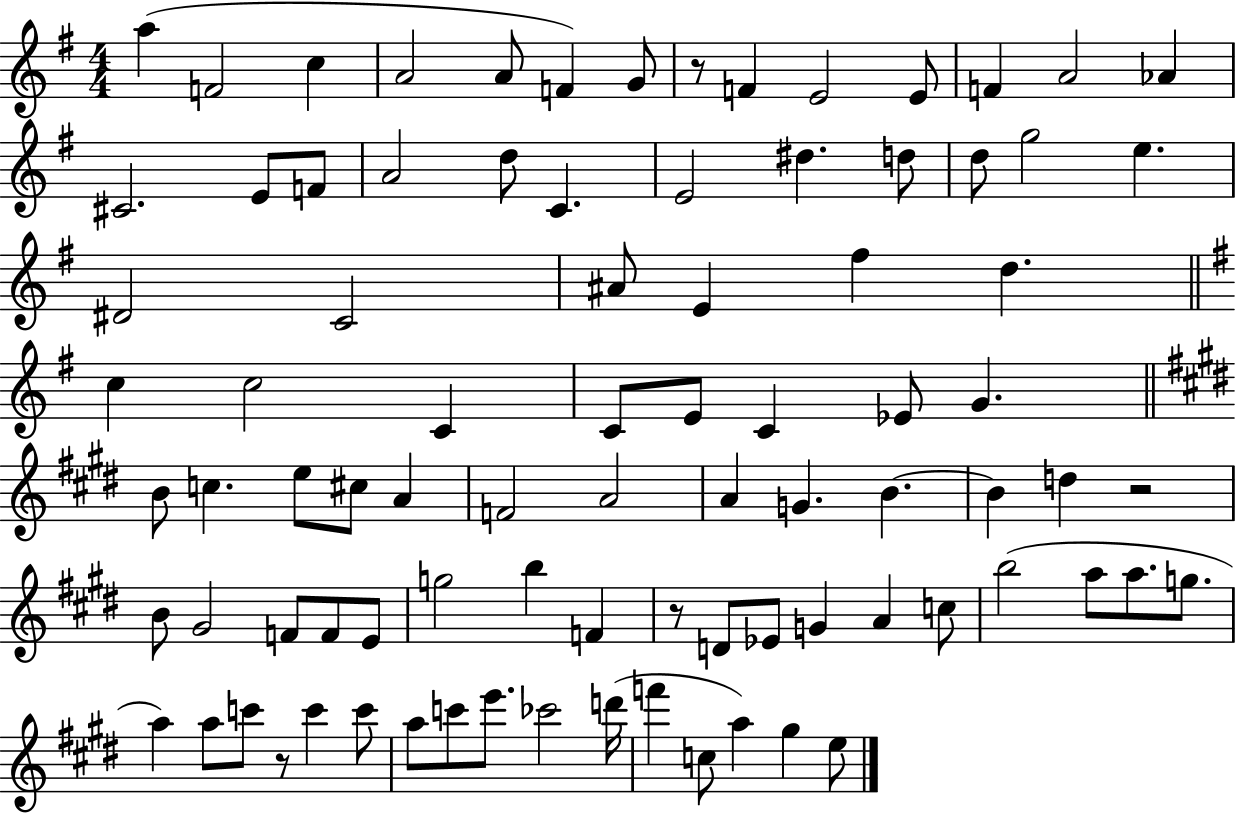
A5/q F4/h C5/q A4/h A4/e F4/q G4/e R/e F4/q E4/h E4/e F4/q A4/h Ab4/q C#4/h. E4/e F4/e A4/h D5/e C4/q. E4/h D#5/q. D5/e D5/e G5/h E5/q. D#4/h C4/h A#4/e E4/q F#5/q D5/q. C5/q C5/h C4/q C4/e E4/e C4/q Eb4/e G4/q. B4/e C5/q. E5/e C#5/e A4/q F4/h A4/h A4/q G4/q. B4/q. B4/q D5/q R/h B4/e G#4/h F4/e F4/e E4/e G5/h B5/q F4/q R/e D4/e Eb4/e G4/q A4/q C5/e B5/h A5/e A5/e. G5/e. A5/q A5/e C6/e R/e C6/q C6/e A5/e C6/e E6/e. Cb6/h D6/s F6/q C5/e A5/q G#5/q E5/e